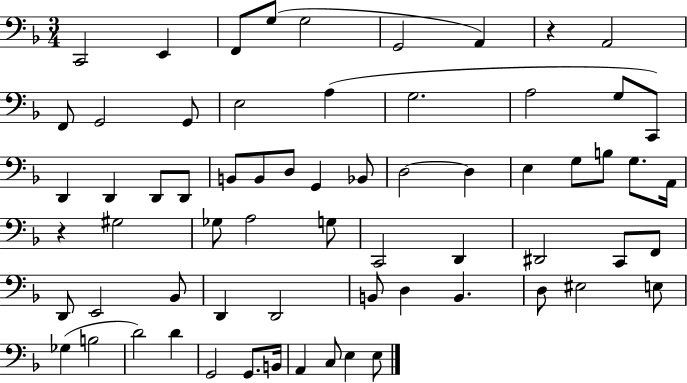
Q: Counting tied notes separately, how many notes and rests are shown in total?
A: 66